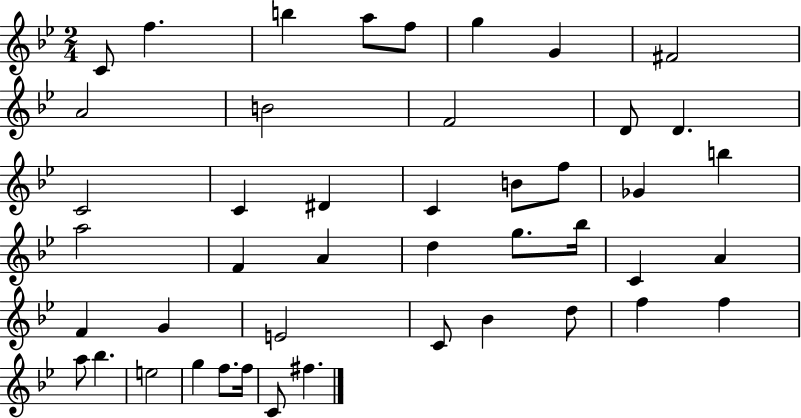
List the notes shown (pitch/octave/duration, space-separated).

C4/e F5/q. B5/q A5/e F5/e G5/q G4/q F#4/h A4/h B4/h F4/h D4/e D4/q. C4/h C4/q D#4/q C4/q B4/e F5/e Gb4/q B5/q A5/h F4/q A4/q D5/q G5/e. Bb5/s C4/q A4/q F4/q G4/q E4/h C4/e Bb4/q D5/e F5/q F5/q A5/e Bb5/q. E5/h G5/q F5/e. F5/s C4/e F#5/q.